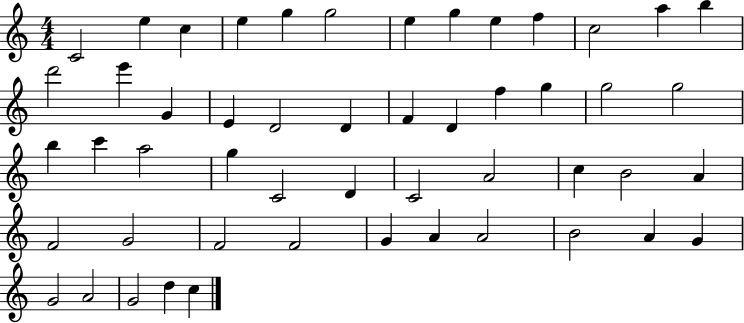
C4/h E5/q C5/q E5/q G5/q G5/h E5/q G5/q E5/q F5/q C5/h A5/q B5/q D6/h E6/q G4/q E4/q D4/h D4/q F4/q D4/q F5/q G5/q G5/h G5/h B5/q C6/q A5/h G5/q C4/h D4/q C4/h A4/h C5/q B4/h A4/q F4/h G4/h F4/h F4/h G4/q A4/q A4/h B4/h A4/q G4/q G4/h A4/h G4/h D5/q C5/q